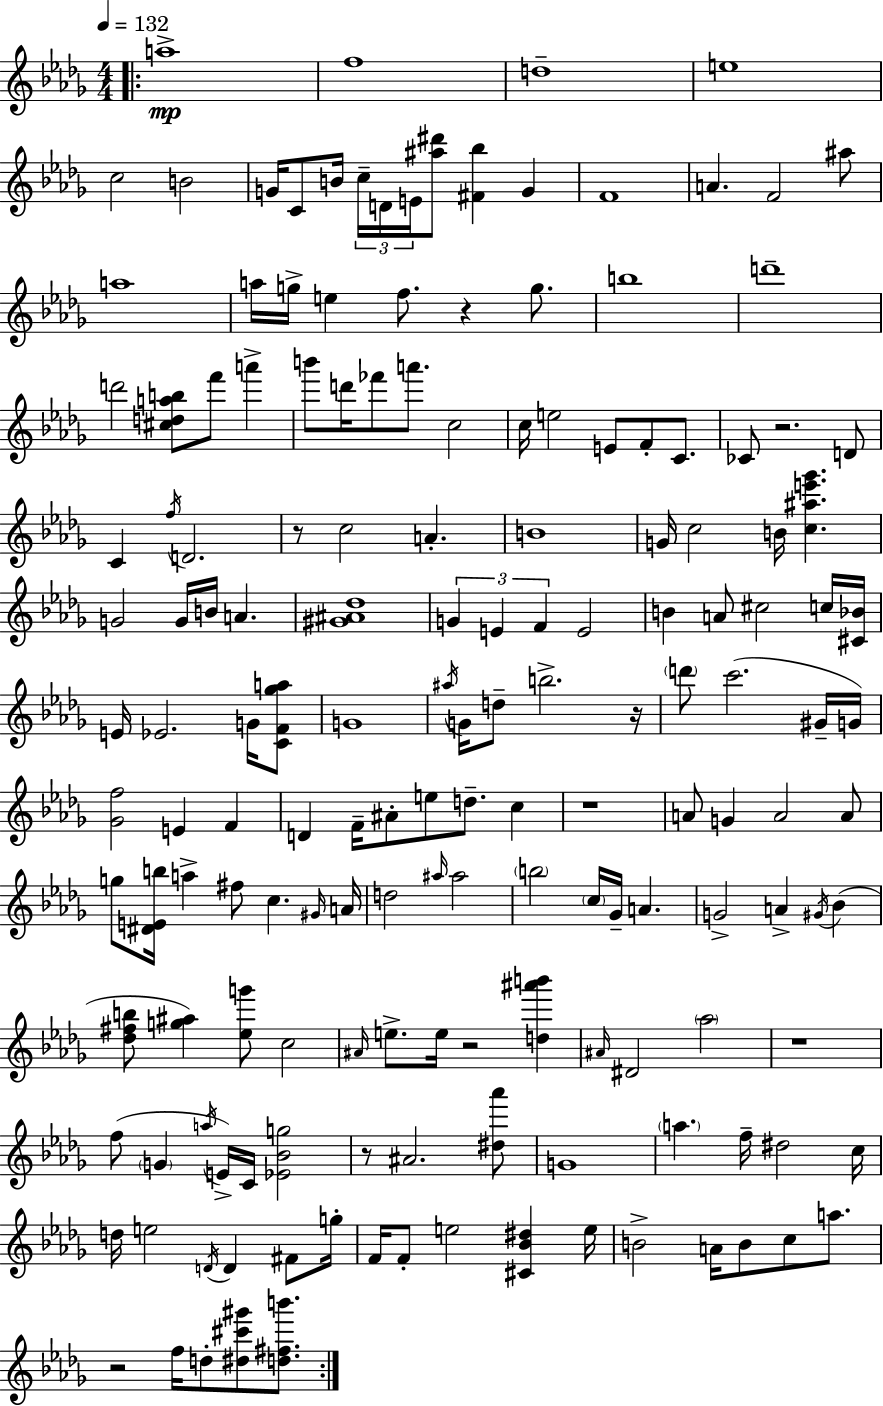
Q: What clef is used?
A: treble